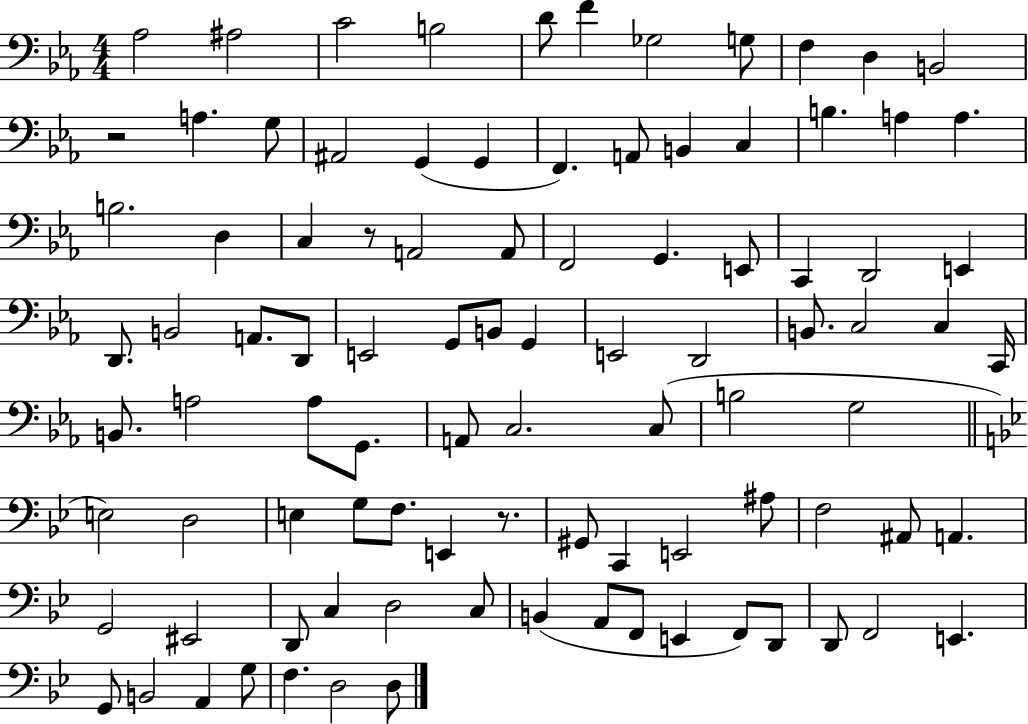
Ab3/h A#3/h C4/h B3/h D4/e F4/q Gb3/h G3/e F3/q D3/q B2/h R/h A3/q. G3/e A#2/h G2/q G2/q F2/q. A2/e B2/q C3/q B3/q. A3/q A3/q. B3/h. D3/q C3/q R/e A2/h A2/e F2/h G2/q. E2/e C2/q D2/h E2/q D2/e. B2/h A2/e. D2/e E2/h G2/e B2/e G2/q E2/h D2/h B2/e. C3/h C3/q C2/s B2/e. A3/h A3/e G2/e. A2/e C3/h. C3/e B3/h G3/h E3/h D3/h E3/q G3/e F3/e. E2/q R/e. G#2/e C2/q E2/h A#3/e F3/h A#2/e A2/q. G2/h E#2/h D2/e C3/q D3/h C3/e B2/q A2/e F2/e E2/q F2/e D2/e D2/e F2/h E2/q. G2/e B2/h A2/q G3/e F3/q. D3/h D3/e